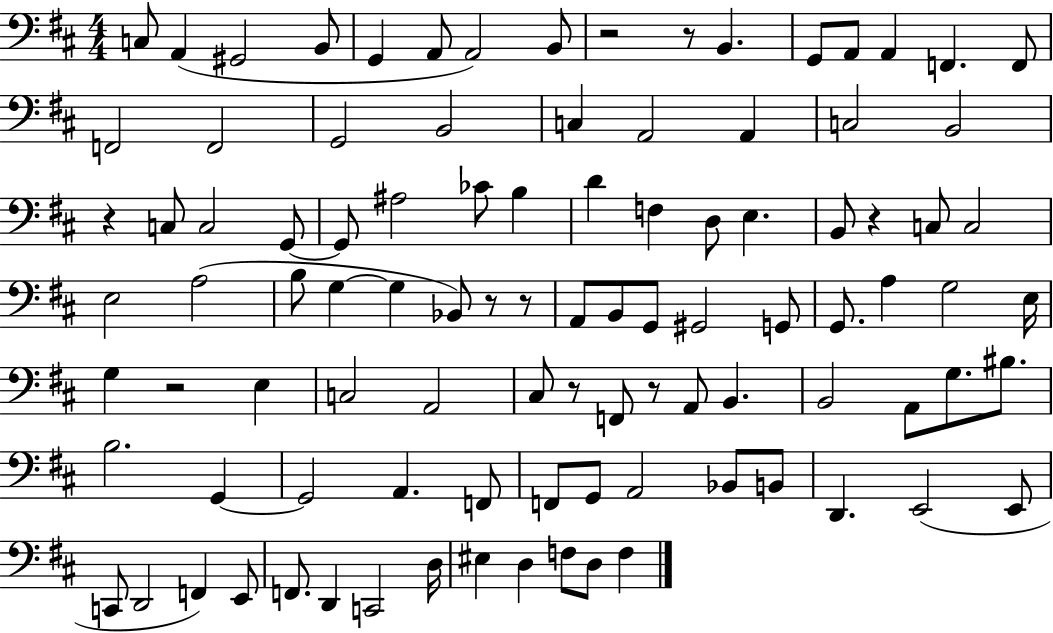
{
  \clef bass
  \numericTimeSignature
  \time 4/4
  \key d \major
  c8 a,4( gis,2 b,8 | g,4 a,8 a,2) b,8 | r2 r8 b,4. | g,8 a,8 a,4 f,4. f,8 | \break f,2 f,2 | g,2 b,2 | c4 a,2 a,4 | c2 b,2 | \break r4 c8 c2 g,8~ | g,8 ais2 ces'8 b4 | d'4 f4 d8 e4. | b,8 r4 c8 c2 | \break e2 a2( | b8 g4~ g4 bes,8) r8 r8 | a,8 b,8 g,8 gis,2 g,8 | g,8. a4 g2 e16 | \break g4 r2 e4 | c2 a,2 | cis8 r8 f,8 r8 a,8 b,4. | b,2 a,8 g8. bis8. | \break b2. g,4~ | g,2 a,4. f,8 | f,8 g,8 a,2 bes,8 b,8 | d,4. e,2( e,8 | \break c,8 d,2 f,4) e,8 | f,8. d,4 c,2 d16 | eis4 d4 f8 d8 f4 | \bar "|."
}